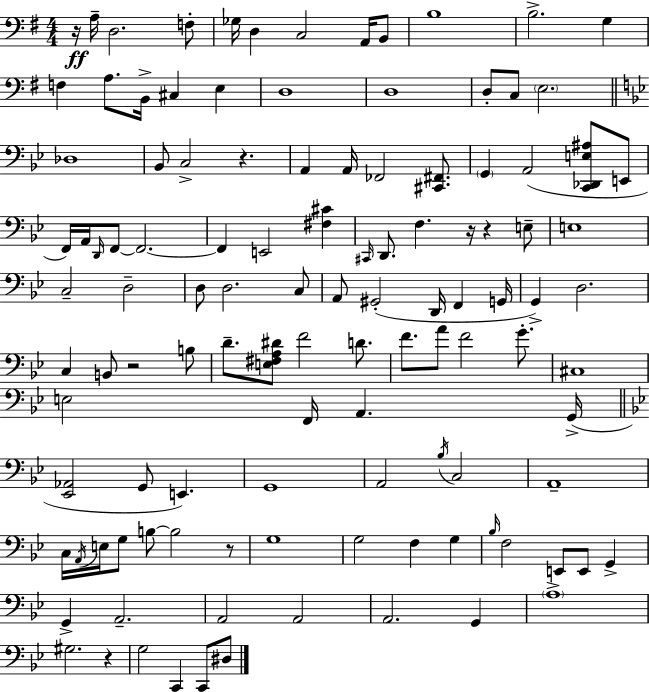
R/s A3/s D3/h. F3/e Gb3/s D3/q C3/h A2/s B2/e B3/w B3/h. G3/q F3/q A3/e. B2/s C#3/q E3/q D3/w D3/w D3/e C3/e E3/h. Db3/w Bb2/e C3/h R/q. A2/q A2/s Fb2/h [C#2,F#2]/e. G2/q A2/h [C2,Db2,E3,A#3]/e E2/e F2/s A2/s {D2/s} F2/e F2/h. F2/q E2/h [F#3,C#4]/q {C#2/s} D2/e. F3/q. R/s R/q E3/e E3/w C3/h D3/h D3/e D3/h. C3/e A2/e G#2/h D2/s F2/q G2/s G2/q D3/h. C3/q B2/e R/h B3/e D4/e. [E3,F#3,A3,D#4]/e F4/h D4/e. F4/e. A4/e F4/h G4/e. C#3/w E3/h F2/s A2/q. G2/s [Eb2,Ab2]/h G2/e E2/q. G2/w A2/h {Bb3/s} C3/h A2/w C3/s {A2/s} E3/s G3/e B3/e B3/h R/e G3/w G3/h F3/q G3/q {Bb3/s} F3/h E2/e E2/e G2/q G2/q A2/h. A2/h A2/h A2/h. G2/q A3/w G#3/h. R/q G3/h C2/q C2/e D#3/e